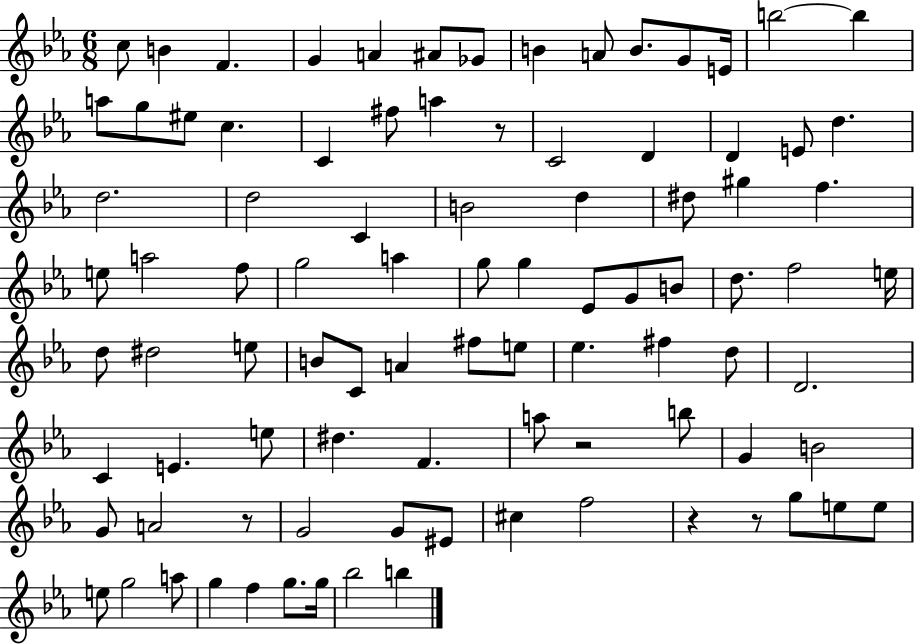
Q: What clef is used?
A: treble